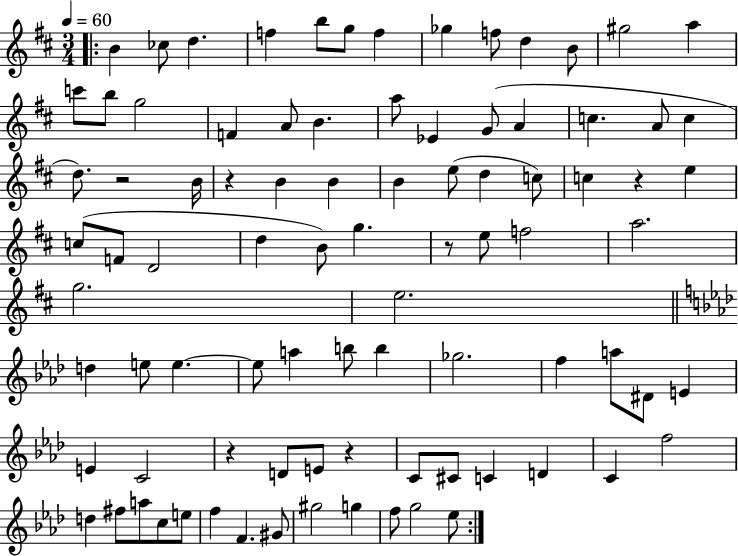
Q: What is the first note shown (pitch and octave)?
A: B4